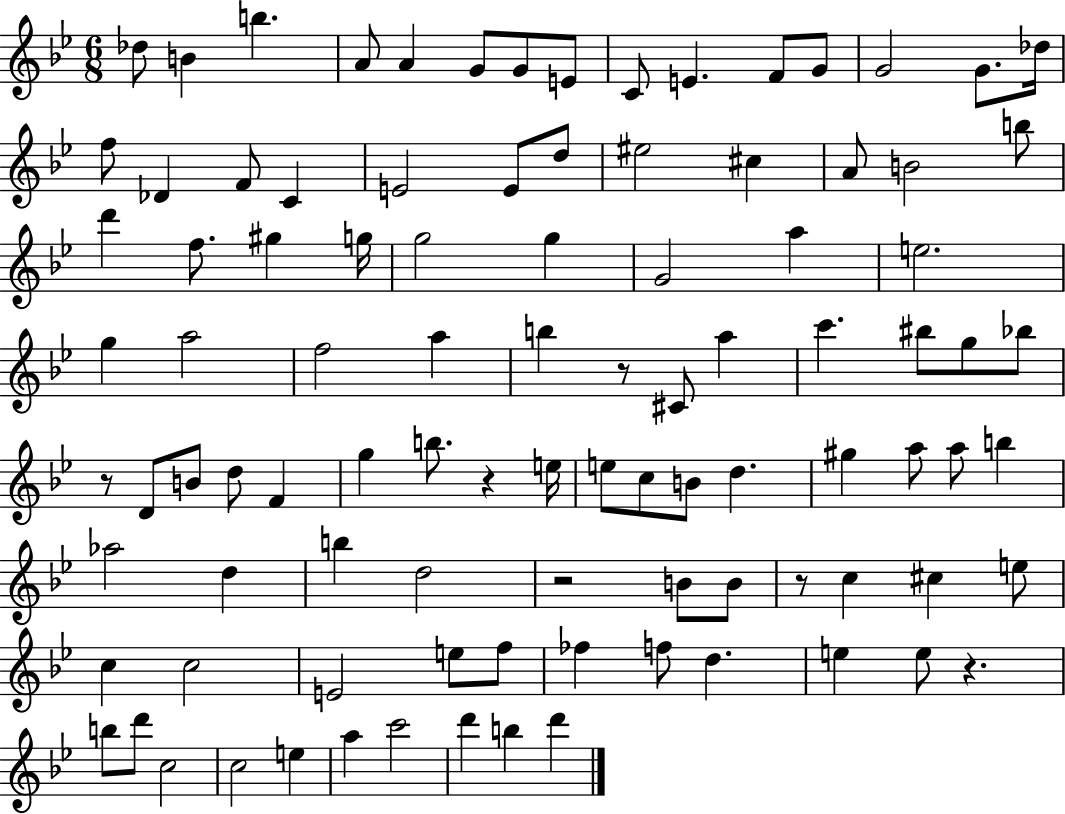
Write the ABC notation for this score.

X:1
T:
M:6/8
L:1/8
K:Bb
_d =B2 =b3 | A A2 G G =E | C =E3 F G | G4 G3/2 _d/2 |
f _D2 F C2 | =E4 =E d | ^e4 ^c2 | A =B4 =b |
d'2 f3/2 ^g2 =g/2 | g4 g2 | G4 a2 | =e6 |
g2 a4 | f4 a2 | =b2 z ^C a2 | c'3 ^b g _b |
z D =B d F2 | g2 =b3/2 z2 =e/2 | =e c =B d3 | ^g2 a a =b2 |
_a4 d2 | =b2 d4 | z4 =B =B | z c2 ^c2 =e |
c2 c4 | =E4 =e f | _f2 =f d3 | =e2 =e z3 |
=b d' c4 | c4 =e2 | a2 c'4 | d'2 =b2 d'2 |]